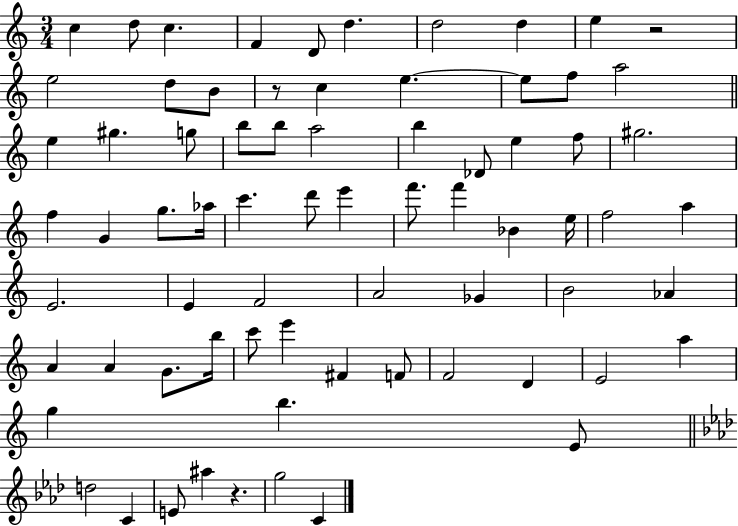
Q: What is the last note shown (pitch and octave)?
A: C4